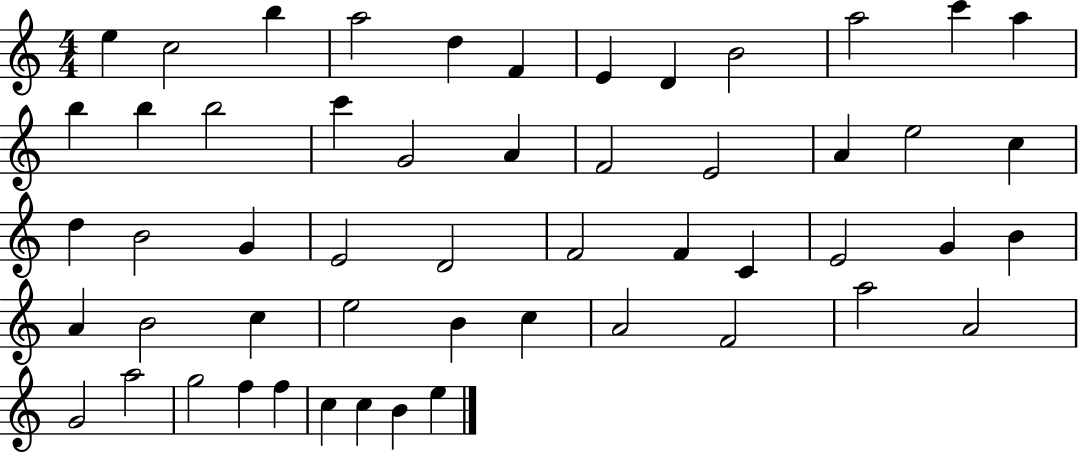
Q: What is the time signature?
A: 4/4